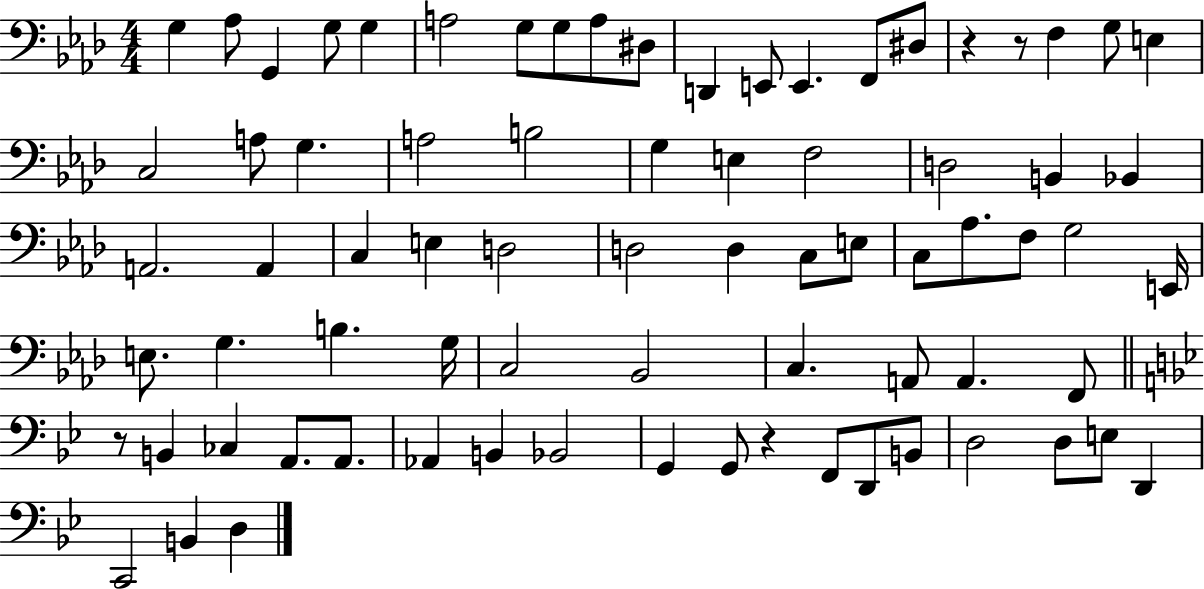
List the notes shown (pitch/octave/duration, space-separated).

G3/q Ab3/e G2/q G3/e G3/q A3/h G3/e G3/e A3/e D#3/e D2/q E2/e E2/q. F2/e D#3/e R/q R/e F3/q G3/e E3/q C3/h A3/e G3/q. A3/h B3/h G3/q E3/q F3/h D3/h B2/q Bb2/q A2/h. A2/q C3/q E3/q D3/h D3/h D3/q C3/e E3/e C3/e Ab3/e. F3/e G3/h E2/s E3/e. G3/q. B3/q. G3/s C3/h Bb2/h C3/q. A2/e A2/q. F2/e R/e B2/q Cb3/q A2/e. A2/e. Ab2/q B2/q Bb2/h G2/q G2/e R/q F2/e D2/e B2/e D3/h D3/e E3/e D2/q C2/h B2/q D3/q